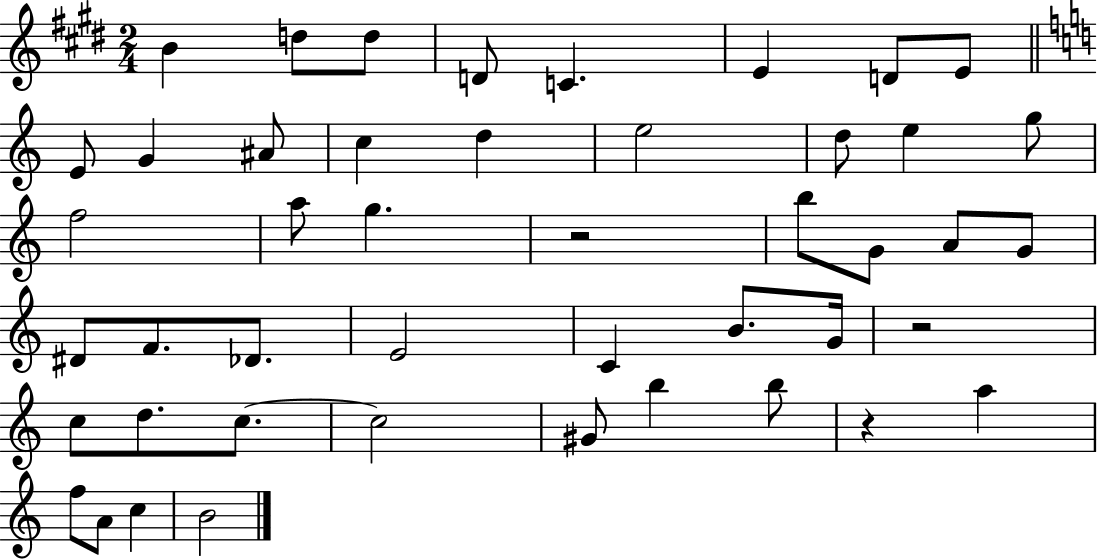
B4/q D5/e D5/e D4/e C4/q. E4/q D4/e E4/e E4/e G4/q A#4/e C5/q D5/q E5/h D5/e E5/q G5/e F5/h A5/e G5/q. R/h B5/e G4/e A4/e G4/e D#4/e F4/e. Db4/e. E4/h C4/q B4/e. G4/s R/h C5/e D5/e. C5/e. C5/h G#4/e B5/q B5/e R/q A5/q F5/e A4/e C5/q B4/h